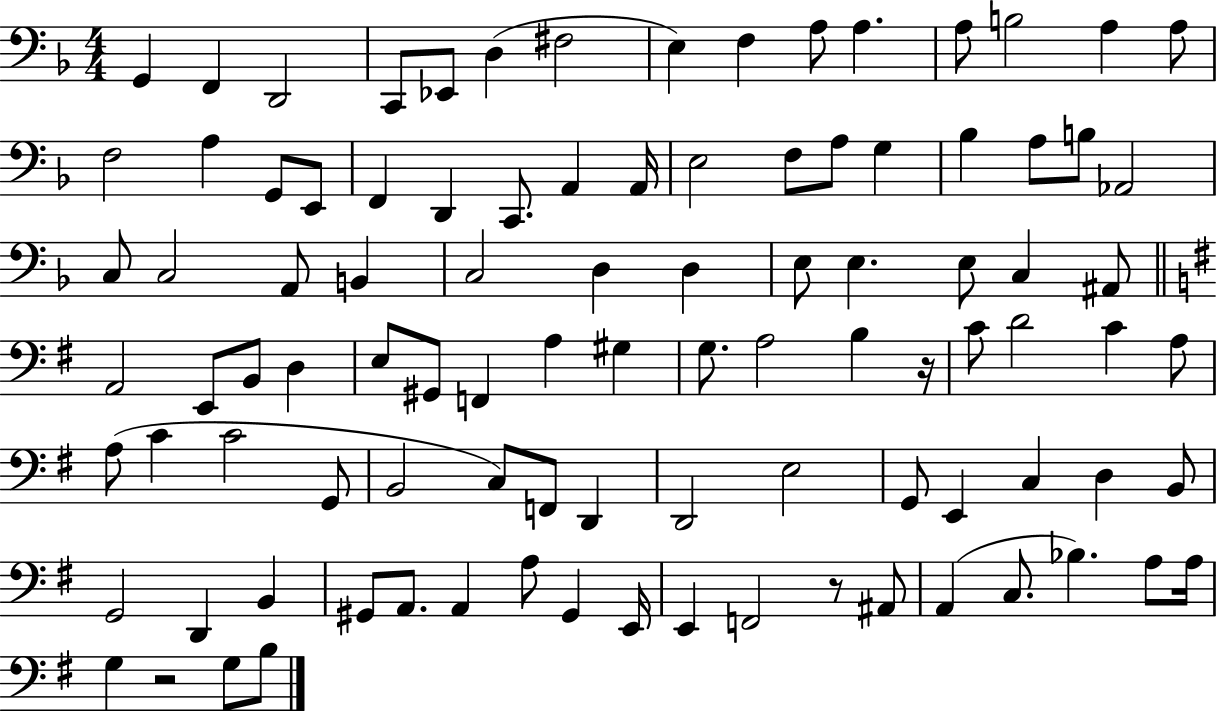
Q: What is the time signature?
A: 4/4